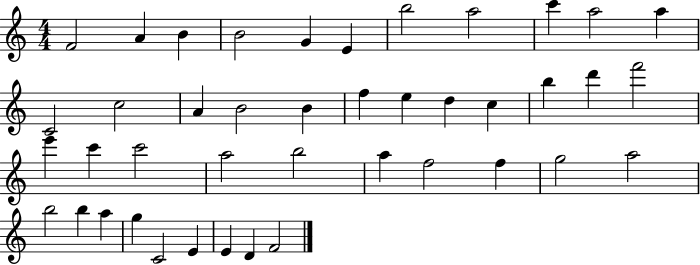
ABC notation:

X:1
T:
M:4/4
L:1/8
K:C
F4 A2 B2 | B4 G2 E2 | b4 a4 | c'2 a4 a2 |
C4 c4 | A2 B4 B2 | f2 e2 d2 c2 | b2 d'2 f'4 |
e'2 c'2 c'4 | a4 b4 | a2 f4 f2 | g4 a4 |
b4 b2 a2 | g2 C4 E2 | E2 D2 F4 |]